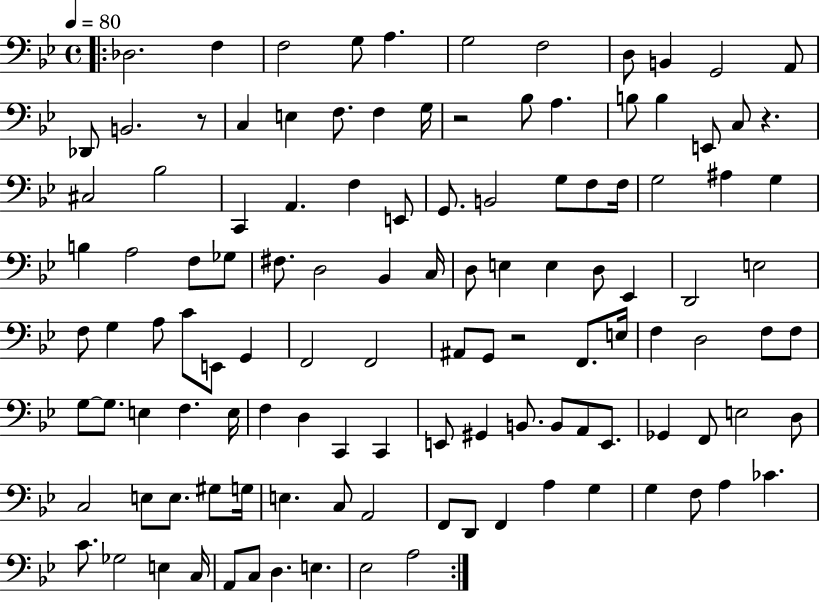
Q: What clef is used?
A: bass